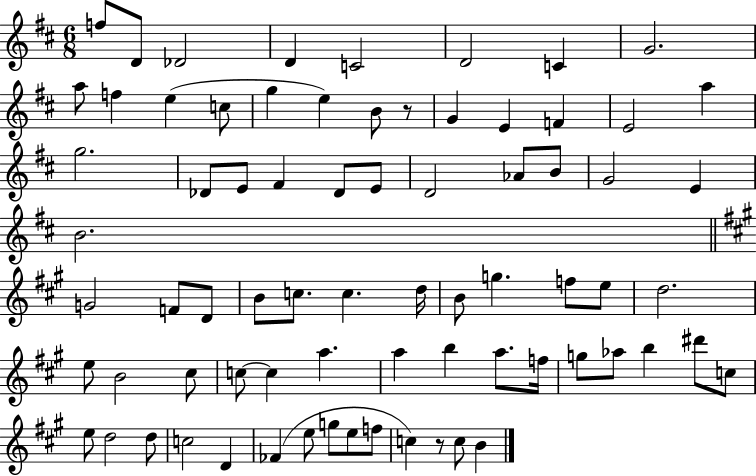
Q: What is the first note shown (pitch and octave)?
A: F5